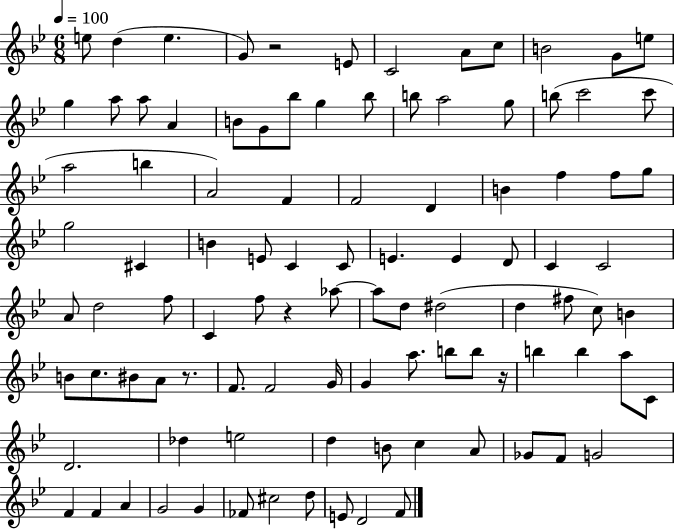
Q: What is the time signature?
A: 6/8